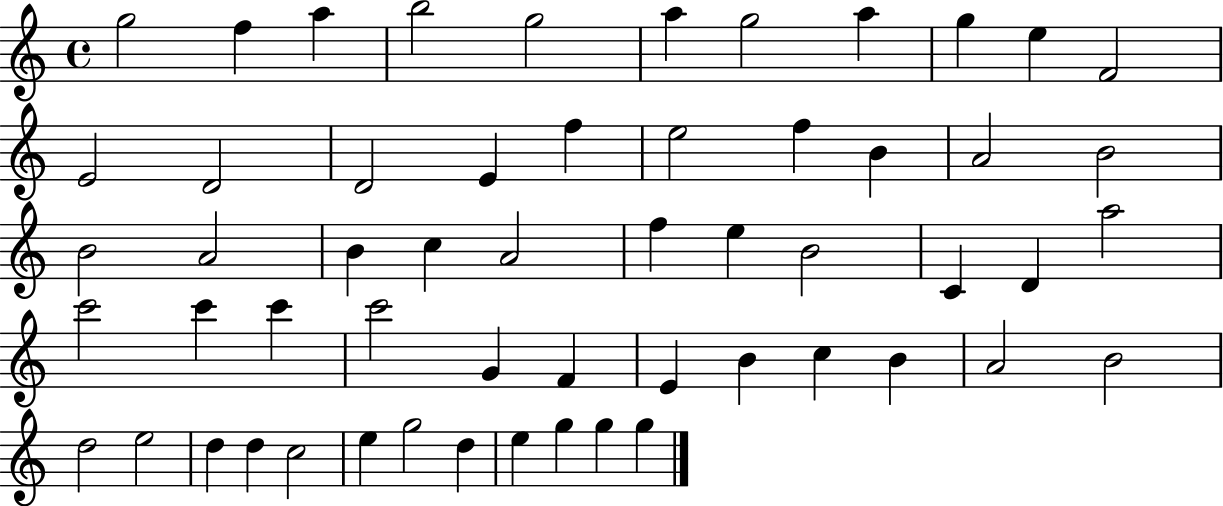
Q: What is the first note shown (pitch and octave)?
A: G5